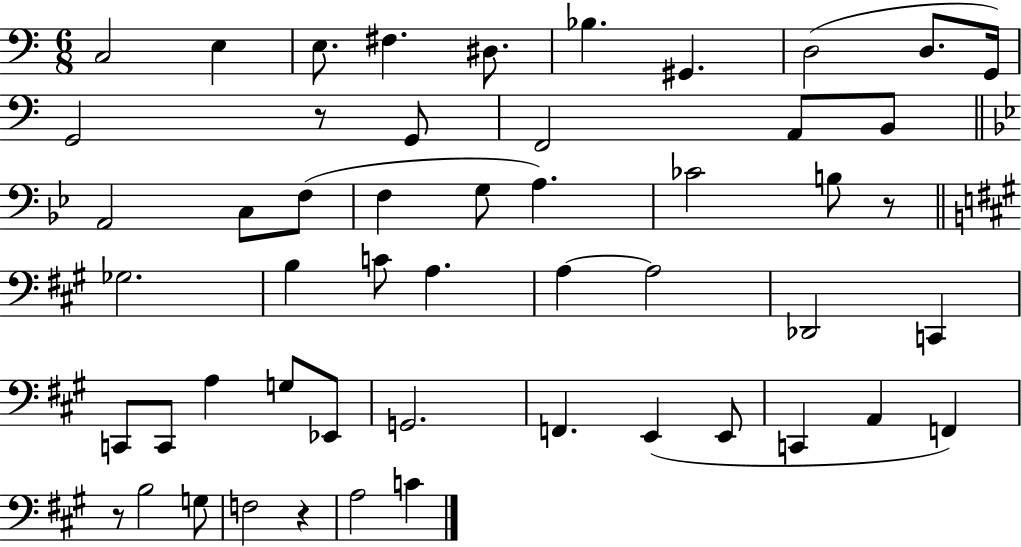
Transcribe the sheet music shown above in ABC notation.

X:1
T:
M:6/8
L:1/8
K:C clef=bass
C,4 E,2 | E,3/2 ^F,3 ^D,3/2 | _B,3 ^G,,3 | (D,4 D,3/2 G,,/2) |
G,,4 z G,, | F,,4 A,, B,, ||
K:Bb clef=bass
A,,4 C, (F, | F,2 G, A,3) | _C4 =B, z ||
K:A clef=bass
_G,6 | B,2 =C A,3 | A,2- A,4 | _D,,4 =C,,2 |
=C,, =C,, A,2 =G, _E,, | =G,,6 | =F,,3 (E,,2 E,, | =C,,2 A,,2 =F,,2) |
z B,4 =G, | =F,4 z2 | A,4 =C2 |]